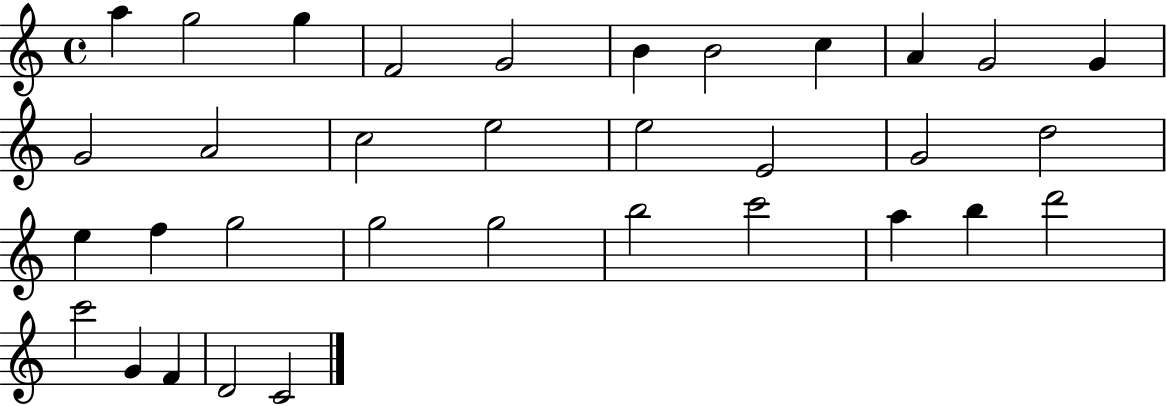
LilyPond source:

{
  \clef treble
  \time 4/4
  \defaultTimeSignature
  \key c \major
  a''4 g''2 g''4 | f'2 g'2 | b'4 b'2 c''4 | a'4 g'2 g'4 | \break g'2 a'2 | c''2 e''2 | e''2 e'2 | g'2 d''2 | \break e''4 f''4 g''2 | g''2 g''2 | b''2 c'''2 | a''4 b''4 d'''2 | \break c'''2 g'4 f'4 | d'2 c'2 | \bar "|."
}